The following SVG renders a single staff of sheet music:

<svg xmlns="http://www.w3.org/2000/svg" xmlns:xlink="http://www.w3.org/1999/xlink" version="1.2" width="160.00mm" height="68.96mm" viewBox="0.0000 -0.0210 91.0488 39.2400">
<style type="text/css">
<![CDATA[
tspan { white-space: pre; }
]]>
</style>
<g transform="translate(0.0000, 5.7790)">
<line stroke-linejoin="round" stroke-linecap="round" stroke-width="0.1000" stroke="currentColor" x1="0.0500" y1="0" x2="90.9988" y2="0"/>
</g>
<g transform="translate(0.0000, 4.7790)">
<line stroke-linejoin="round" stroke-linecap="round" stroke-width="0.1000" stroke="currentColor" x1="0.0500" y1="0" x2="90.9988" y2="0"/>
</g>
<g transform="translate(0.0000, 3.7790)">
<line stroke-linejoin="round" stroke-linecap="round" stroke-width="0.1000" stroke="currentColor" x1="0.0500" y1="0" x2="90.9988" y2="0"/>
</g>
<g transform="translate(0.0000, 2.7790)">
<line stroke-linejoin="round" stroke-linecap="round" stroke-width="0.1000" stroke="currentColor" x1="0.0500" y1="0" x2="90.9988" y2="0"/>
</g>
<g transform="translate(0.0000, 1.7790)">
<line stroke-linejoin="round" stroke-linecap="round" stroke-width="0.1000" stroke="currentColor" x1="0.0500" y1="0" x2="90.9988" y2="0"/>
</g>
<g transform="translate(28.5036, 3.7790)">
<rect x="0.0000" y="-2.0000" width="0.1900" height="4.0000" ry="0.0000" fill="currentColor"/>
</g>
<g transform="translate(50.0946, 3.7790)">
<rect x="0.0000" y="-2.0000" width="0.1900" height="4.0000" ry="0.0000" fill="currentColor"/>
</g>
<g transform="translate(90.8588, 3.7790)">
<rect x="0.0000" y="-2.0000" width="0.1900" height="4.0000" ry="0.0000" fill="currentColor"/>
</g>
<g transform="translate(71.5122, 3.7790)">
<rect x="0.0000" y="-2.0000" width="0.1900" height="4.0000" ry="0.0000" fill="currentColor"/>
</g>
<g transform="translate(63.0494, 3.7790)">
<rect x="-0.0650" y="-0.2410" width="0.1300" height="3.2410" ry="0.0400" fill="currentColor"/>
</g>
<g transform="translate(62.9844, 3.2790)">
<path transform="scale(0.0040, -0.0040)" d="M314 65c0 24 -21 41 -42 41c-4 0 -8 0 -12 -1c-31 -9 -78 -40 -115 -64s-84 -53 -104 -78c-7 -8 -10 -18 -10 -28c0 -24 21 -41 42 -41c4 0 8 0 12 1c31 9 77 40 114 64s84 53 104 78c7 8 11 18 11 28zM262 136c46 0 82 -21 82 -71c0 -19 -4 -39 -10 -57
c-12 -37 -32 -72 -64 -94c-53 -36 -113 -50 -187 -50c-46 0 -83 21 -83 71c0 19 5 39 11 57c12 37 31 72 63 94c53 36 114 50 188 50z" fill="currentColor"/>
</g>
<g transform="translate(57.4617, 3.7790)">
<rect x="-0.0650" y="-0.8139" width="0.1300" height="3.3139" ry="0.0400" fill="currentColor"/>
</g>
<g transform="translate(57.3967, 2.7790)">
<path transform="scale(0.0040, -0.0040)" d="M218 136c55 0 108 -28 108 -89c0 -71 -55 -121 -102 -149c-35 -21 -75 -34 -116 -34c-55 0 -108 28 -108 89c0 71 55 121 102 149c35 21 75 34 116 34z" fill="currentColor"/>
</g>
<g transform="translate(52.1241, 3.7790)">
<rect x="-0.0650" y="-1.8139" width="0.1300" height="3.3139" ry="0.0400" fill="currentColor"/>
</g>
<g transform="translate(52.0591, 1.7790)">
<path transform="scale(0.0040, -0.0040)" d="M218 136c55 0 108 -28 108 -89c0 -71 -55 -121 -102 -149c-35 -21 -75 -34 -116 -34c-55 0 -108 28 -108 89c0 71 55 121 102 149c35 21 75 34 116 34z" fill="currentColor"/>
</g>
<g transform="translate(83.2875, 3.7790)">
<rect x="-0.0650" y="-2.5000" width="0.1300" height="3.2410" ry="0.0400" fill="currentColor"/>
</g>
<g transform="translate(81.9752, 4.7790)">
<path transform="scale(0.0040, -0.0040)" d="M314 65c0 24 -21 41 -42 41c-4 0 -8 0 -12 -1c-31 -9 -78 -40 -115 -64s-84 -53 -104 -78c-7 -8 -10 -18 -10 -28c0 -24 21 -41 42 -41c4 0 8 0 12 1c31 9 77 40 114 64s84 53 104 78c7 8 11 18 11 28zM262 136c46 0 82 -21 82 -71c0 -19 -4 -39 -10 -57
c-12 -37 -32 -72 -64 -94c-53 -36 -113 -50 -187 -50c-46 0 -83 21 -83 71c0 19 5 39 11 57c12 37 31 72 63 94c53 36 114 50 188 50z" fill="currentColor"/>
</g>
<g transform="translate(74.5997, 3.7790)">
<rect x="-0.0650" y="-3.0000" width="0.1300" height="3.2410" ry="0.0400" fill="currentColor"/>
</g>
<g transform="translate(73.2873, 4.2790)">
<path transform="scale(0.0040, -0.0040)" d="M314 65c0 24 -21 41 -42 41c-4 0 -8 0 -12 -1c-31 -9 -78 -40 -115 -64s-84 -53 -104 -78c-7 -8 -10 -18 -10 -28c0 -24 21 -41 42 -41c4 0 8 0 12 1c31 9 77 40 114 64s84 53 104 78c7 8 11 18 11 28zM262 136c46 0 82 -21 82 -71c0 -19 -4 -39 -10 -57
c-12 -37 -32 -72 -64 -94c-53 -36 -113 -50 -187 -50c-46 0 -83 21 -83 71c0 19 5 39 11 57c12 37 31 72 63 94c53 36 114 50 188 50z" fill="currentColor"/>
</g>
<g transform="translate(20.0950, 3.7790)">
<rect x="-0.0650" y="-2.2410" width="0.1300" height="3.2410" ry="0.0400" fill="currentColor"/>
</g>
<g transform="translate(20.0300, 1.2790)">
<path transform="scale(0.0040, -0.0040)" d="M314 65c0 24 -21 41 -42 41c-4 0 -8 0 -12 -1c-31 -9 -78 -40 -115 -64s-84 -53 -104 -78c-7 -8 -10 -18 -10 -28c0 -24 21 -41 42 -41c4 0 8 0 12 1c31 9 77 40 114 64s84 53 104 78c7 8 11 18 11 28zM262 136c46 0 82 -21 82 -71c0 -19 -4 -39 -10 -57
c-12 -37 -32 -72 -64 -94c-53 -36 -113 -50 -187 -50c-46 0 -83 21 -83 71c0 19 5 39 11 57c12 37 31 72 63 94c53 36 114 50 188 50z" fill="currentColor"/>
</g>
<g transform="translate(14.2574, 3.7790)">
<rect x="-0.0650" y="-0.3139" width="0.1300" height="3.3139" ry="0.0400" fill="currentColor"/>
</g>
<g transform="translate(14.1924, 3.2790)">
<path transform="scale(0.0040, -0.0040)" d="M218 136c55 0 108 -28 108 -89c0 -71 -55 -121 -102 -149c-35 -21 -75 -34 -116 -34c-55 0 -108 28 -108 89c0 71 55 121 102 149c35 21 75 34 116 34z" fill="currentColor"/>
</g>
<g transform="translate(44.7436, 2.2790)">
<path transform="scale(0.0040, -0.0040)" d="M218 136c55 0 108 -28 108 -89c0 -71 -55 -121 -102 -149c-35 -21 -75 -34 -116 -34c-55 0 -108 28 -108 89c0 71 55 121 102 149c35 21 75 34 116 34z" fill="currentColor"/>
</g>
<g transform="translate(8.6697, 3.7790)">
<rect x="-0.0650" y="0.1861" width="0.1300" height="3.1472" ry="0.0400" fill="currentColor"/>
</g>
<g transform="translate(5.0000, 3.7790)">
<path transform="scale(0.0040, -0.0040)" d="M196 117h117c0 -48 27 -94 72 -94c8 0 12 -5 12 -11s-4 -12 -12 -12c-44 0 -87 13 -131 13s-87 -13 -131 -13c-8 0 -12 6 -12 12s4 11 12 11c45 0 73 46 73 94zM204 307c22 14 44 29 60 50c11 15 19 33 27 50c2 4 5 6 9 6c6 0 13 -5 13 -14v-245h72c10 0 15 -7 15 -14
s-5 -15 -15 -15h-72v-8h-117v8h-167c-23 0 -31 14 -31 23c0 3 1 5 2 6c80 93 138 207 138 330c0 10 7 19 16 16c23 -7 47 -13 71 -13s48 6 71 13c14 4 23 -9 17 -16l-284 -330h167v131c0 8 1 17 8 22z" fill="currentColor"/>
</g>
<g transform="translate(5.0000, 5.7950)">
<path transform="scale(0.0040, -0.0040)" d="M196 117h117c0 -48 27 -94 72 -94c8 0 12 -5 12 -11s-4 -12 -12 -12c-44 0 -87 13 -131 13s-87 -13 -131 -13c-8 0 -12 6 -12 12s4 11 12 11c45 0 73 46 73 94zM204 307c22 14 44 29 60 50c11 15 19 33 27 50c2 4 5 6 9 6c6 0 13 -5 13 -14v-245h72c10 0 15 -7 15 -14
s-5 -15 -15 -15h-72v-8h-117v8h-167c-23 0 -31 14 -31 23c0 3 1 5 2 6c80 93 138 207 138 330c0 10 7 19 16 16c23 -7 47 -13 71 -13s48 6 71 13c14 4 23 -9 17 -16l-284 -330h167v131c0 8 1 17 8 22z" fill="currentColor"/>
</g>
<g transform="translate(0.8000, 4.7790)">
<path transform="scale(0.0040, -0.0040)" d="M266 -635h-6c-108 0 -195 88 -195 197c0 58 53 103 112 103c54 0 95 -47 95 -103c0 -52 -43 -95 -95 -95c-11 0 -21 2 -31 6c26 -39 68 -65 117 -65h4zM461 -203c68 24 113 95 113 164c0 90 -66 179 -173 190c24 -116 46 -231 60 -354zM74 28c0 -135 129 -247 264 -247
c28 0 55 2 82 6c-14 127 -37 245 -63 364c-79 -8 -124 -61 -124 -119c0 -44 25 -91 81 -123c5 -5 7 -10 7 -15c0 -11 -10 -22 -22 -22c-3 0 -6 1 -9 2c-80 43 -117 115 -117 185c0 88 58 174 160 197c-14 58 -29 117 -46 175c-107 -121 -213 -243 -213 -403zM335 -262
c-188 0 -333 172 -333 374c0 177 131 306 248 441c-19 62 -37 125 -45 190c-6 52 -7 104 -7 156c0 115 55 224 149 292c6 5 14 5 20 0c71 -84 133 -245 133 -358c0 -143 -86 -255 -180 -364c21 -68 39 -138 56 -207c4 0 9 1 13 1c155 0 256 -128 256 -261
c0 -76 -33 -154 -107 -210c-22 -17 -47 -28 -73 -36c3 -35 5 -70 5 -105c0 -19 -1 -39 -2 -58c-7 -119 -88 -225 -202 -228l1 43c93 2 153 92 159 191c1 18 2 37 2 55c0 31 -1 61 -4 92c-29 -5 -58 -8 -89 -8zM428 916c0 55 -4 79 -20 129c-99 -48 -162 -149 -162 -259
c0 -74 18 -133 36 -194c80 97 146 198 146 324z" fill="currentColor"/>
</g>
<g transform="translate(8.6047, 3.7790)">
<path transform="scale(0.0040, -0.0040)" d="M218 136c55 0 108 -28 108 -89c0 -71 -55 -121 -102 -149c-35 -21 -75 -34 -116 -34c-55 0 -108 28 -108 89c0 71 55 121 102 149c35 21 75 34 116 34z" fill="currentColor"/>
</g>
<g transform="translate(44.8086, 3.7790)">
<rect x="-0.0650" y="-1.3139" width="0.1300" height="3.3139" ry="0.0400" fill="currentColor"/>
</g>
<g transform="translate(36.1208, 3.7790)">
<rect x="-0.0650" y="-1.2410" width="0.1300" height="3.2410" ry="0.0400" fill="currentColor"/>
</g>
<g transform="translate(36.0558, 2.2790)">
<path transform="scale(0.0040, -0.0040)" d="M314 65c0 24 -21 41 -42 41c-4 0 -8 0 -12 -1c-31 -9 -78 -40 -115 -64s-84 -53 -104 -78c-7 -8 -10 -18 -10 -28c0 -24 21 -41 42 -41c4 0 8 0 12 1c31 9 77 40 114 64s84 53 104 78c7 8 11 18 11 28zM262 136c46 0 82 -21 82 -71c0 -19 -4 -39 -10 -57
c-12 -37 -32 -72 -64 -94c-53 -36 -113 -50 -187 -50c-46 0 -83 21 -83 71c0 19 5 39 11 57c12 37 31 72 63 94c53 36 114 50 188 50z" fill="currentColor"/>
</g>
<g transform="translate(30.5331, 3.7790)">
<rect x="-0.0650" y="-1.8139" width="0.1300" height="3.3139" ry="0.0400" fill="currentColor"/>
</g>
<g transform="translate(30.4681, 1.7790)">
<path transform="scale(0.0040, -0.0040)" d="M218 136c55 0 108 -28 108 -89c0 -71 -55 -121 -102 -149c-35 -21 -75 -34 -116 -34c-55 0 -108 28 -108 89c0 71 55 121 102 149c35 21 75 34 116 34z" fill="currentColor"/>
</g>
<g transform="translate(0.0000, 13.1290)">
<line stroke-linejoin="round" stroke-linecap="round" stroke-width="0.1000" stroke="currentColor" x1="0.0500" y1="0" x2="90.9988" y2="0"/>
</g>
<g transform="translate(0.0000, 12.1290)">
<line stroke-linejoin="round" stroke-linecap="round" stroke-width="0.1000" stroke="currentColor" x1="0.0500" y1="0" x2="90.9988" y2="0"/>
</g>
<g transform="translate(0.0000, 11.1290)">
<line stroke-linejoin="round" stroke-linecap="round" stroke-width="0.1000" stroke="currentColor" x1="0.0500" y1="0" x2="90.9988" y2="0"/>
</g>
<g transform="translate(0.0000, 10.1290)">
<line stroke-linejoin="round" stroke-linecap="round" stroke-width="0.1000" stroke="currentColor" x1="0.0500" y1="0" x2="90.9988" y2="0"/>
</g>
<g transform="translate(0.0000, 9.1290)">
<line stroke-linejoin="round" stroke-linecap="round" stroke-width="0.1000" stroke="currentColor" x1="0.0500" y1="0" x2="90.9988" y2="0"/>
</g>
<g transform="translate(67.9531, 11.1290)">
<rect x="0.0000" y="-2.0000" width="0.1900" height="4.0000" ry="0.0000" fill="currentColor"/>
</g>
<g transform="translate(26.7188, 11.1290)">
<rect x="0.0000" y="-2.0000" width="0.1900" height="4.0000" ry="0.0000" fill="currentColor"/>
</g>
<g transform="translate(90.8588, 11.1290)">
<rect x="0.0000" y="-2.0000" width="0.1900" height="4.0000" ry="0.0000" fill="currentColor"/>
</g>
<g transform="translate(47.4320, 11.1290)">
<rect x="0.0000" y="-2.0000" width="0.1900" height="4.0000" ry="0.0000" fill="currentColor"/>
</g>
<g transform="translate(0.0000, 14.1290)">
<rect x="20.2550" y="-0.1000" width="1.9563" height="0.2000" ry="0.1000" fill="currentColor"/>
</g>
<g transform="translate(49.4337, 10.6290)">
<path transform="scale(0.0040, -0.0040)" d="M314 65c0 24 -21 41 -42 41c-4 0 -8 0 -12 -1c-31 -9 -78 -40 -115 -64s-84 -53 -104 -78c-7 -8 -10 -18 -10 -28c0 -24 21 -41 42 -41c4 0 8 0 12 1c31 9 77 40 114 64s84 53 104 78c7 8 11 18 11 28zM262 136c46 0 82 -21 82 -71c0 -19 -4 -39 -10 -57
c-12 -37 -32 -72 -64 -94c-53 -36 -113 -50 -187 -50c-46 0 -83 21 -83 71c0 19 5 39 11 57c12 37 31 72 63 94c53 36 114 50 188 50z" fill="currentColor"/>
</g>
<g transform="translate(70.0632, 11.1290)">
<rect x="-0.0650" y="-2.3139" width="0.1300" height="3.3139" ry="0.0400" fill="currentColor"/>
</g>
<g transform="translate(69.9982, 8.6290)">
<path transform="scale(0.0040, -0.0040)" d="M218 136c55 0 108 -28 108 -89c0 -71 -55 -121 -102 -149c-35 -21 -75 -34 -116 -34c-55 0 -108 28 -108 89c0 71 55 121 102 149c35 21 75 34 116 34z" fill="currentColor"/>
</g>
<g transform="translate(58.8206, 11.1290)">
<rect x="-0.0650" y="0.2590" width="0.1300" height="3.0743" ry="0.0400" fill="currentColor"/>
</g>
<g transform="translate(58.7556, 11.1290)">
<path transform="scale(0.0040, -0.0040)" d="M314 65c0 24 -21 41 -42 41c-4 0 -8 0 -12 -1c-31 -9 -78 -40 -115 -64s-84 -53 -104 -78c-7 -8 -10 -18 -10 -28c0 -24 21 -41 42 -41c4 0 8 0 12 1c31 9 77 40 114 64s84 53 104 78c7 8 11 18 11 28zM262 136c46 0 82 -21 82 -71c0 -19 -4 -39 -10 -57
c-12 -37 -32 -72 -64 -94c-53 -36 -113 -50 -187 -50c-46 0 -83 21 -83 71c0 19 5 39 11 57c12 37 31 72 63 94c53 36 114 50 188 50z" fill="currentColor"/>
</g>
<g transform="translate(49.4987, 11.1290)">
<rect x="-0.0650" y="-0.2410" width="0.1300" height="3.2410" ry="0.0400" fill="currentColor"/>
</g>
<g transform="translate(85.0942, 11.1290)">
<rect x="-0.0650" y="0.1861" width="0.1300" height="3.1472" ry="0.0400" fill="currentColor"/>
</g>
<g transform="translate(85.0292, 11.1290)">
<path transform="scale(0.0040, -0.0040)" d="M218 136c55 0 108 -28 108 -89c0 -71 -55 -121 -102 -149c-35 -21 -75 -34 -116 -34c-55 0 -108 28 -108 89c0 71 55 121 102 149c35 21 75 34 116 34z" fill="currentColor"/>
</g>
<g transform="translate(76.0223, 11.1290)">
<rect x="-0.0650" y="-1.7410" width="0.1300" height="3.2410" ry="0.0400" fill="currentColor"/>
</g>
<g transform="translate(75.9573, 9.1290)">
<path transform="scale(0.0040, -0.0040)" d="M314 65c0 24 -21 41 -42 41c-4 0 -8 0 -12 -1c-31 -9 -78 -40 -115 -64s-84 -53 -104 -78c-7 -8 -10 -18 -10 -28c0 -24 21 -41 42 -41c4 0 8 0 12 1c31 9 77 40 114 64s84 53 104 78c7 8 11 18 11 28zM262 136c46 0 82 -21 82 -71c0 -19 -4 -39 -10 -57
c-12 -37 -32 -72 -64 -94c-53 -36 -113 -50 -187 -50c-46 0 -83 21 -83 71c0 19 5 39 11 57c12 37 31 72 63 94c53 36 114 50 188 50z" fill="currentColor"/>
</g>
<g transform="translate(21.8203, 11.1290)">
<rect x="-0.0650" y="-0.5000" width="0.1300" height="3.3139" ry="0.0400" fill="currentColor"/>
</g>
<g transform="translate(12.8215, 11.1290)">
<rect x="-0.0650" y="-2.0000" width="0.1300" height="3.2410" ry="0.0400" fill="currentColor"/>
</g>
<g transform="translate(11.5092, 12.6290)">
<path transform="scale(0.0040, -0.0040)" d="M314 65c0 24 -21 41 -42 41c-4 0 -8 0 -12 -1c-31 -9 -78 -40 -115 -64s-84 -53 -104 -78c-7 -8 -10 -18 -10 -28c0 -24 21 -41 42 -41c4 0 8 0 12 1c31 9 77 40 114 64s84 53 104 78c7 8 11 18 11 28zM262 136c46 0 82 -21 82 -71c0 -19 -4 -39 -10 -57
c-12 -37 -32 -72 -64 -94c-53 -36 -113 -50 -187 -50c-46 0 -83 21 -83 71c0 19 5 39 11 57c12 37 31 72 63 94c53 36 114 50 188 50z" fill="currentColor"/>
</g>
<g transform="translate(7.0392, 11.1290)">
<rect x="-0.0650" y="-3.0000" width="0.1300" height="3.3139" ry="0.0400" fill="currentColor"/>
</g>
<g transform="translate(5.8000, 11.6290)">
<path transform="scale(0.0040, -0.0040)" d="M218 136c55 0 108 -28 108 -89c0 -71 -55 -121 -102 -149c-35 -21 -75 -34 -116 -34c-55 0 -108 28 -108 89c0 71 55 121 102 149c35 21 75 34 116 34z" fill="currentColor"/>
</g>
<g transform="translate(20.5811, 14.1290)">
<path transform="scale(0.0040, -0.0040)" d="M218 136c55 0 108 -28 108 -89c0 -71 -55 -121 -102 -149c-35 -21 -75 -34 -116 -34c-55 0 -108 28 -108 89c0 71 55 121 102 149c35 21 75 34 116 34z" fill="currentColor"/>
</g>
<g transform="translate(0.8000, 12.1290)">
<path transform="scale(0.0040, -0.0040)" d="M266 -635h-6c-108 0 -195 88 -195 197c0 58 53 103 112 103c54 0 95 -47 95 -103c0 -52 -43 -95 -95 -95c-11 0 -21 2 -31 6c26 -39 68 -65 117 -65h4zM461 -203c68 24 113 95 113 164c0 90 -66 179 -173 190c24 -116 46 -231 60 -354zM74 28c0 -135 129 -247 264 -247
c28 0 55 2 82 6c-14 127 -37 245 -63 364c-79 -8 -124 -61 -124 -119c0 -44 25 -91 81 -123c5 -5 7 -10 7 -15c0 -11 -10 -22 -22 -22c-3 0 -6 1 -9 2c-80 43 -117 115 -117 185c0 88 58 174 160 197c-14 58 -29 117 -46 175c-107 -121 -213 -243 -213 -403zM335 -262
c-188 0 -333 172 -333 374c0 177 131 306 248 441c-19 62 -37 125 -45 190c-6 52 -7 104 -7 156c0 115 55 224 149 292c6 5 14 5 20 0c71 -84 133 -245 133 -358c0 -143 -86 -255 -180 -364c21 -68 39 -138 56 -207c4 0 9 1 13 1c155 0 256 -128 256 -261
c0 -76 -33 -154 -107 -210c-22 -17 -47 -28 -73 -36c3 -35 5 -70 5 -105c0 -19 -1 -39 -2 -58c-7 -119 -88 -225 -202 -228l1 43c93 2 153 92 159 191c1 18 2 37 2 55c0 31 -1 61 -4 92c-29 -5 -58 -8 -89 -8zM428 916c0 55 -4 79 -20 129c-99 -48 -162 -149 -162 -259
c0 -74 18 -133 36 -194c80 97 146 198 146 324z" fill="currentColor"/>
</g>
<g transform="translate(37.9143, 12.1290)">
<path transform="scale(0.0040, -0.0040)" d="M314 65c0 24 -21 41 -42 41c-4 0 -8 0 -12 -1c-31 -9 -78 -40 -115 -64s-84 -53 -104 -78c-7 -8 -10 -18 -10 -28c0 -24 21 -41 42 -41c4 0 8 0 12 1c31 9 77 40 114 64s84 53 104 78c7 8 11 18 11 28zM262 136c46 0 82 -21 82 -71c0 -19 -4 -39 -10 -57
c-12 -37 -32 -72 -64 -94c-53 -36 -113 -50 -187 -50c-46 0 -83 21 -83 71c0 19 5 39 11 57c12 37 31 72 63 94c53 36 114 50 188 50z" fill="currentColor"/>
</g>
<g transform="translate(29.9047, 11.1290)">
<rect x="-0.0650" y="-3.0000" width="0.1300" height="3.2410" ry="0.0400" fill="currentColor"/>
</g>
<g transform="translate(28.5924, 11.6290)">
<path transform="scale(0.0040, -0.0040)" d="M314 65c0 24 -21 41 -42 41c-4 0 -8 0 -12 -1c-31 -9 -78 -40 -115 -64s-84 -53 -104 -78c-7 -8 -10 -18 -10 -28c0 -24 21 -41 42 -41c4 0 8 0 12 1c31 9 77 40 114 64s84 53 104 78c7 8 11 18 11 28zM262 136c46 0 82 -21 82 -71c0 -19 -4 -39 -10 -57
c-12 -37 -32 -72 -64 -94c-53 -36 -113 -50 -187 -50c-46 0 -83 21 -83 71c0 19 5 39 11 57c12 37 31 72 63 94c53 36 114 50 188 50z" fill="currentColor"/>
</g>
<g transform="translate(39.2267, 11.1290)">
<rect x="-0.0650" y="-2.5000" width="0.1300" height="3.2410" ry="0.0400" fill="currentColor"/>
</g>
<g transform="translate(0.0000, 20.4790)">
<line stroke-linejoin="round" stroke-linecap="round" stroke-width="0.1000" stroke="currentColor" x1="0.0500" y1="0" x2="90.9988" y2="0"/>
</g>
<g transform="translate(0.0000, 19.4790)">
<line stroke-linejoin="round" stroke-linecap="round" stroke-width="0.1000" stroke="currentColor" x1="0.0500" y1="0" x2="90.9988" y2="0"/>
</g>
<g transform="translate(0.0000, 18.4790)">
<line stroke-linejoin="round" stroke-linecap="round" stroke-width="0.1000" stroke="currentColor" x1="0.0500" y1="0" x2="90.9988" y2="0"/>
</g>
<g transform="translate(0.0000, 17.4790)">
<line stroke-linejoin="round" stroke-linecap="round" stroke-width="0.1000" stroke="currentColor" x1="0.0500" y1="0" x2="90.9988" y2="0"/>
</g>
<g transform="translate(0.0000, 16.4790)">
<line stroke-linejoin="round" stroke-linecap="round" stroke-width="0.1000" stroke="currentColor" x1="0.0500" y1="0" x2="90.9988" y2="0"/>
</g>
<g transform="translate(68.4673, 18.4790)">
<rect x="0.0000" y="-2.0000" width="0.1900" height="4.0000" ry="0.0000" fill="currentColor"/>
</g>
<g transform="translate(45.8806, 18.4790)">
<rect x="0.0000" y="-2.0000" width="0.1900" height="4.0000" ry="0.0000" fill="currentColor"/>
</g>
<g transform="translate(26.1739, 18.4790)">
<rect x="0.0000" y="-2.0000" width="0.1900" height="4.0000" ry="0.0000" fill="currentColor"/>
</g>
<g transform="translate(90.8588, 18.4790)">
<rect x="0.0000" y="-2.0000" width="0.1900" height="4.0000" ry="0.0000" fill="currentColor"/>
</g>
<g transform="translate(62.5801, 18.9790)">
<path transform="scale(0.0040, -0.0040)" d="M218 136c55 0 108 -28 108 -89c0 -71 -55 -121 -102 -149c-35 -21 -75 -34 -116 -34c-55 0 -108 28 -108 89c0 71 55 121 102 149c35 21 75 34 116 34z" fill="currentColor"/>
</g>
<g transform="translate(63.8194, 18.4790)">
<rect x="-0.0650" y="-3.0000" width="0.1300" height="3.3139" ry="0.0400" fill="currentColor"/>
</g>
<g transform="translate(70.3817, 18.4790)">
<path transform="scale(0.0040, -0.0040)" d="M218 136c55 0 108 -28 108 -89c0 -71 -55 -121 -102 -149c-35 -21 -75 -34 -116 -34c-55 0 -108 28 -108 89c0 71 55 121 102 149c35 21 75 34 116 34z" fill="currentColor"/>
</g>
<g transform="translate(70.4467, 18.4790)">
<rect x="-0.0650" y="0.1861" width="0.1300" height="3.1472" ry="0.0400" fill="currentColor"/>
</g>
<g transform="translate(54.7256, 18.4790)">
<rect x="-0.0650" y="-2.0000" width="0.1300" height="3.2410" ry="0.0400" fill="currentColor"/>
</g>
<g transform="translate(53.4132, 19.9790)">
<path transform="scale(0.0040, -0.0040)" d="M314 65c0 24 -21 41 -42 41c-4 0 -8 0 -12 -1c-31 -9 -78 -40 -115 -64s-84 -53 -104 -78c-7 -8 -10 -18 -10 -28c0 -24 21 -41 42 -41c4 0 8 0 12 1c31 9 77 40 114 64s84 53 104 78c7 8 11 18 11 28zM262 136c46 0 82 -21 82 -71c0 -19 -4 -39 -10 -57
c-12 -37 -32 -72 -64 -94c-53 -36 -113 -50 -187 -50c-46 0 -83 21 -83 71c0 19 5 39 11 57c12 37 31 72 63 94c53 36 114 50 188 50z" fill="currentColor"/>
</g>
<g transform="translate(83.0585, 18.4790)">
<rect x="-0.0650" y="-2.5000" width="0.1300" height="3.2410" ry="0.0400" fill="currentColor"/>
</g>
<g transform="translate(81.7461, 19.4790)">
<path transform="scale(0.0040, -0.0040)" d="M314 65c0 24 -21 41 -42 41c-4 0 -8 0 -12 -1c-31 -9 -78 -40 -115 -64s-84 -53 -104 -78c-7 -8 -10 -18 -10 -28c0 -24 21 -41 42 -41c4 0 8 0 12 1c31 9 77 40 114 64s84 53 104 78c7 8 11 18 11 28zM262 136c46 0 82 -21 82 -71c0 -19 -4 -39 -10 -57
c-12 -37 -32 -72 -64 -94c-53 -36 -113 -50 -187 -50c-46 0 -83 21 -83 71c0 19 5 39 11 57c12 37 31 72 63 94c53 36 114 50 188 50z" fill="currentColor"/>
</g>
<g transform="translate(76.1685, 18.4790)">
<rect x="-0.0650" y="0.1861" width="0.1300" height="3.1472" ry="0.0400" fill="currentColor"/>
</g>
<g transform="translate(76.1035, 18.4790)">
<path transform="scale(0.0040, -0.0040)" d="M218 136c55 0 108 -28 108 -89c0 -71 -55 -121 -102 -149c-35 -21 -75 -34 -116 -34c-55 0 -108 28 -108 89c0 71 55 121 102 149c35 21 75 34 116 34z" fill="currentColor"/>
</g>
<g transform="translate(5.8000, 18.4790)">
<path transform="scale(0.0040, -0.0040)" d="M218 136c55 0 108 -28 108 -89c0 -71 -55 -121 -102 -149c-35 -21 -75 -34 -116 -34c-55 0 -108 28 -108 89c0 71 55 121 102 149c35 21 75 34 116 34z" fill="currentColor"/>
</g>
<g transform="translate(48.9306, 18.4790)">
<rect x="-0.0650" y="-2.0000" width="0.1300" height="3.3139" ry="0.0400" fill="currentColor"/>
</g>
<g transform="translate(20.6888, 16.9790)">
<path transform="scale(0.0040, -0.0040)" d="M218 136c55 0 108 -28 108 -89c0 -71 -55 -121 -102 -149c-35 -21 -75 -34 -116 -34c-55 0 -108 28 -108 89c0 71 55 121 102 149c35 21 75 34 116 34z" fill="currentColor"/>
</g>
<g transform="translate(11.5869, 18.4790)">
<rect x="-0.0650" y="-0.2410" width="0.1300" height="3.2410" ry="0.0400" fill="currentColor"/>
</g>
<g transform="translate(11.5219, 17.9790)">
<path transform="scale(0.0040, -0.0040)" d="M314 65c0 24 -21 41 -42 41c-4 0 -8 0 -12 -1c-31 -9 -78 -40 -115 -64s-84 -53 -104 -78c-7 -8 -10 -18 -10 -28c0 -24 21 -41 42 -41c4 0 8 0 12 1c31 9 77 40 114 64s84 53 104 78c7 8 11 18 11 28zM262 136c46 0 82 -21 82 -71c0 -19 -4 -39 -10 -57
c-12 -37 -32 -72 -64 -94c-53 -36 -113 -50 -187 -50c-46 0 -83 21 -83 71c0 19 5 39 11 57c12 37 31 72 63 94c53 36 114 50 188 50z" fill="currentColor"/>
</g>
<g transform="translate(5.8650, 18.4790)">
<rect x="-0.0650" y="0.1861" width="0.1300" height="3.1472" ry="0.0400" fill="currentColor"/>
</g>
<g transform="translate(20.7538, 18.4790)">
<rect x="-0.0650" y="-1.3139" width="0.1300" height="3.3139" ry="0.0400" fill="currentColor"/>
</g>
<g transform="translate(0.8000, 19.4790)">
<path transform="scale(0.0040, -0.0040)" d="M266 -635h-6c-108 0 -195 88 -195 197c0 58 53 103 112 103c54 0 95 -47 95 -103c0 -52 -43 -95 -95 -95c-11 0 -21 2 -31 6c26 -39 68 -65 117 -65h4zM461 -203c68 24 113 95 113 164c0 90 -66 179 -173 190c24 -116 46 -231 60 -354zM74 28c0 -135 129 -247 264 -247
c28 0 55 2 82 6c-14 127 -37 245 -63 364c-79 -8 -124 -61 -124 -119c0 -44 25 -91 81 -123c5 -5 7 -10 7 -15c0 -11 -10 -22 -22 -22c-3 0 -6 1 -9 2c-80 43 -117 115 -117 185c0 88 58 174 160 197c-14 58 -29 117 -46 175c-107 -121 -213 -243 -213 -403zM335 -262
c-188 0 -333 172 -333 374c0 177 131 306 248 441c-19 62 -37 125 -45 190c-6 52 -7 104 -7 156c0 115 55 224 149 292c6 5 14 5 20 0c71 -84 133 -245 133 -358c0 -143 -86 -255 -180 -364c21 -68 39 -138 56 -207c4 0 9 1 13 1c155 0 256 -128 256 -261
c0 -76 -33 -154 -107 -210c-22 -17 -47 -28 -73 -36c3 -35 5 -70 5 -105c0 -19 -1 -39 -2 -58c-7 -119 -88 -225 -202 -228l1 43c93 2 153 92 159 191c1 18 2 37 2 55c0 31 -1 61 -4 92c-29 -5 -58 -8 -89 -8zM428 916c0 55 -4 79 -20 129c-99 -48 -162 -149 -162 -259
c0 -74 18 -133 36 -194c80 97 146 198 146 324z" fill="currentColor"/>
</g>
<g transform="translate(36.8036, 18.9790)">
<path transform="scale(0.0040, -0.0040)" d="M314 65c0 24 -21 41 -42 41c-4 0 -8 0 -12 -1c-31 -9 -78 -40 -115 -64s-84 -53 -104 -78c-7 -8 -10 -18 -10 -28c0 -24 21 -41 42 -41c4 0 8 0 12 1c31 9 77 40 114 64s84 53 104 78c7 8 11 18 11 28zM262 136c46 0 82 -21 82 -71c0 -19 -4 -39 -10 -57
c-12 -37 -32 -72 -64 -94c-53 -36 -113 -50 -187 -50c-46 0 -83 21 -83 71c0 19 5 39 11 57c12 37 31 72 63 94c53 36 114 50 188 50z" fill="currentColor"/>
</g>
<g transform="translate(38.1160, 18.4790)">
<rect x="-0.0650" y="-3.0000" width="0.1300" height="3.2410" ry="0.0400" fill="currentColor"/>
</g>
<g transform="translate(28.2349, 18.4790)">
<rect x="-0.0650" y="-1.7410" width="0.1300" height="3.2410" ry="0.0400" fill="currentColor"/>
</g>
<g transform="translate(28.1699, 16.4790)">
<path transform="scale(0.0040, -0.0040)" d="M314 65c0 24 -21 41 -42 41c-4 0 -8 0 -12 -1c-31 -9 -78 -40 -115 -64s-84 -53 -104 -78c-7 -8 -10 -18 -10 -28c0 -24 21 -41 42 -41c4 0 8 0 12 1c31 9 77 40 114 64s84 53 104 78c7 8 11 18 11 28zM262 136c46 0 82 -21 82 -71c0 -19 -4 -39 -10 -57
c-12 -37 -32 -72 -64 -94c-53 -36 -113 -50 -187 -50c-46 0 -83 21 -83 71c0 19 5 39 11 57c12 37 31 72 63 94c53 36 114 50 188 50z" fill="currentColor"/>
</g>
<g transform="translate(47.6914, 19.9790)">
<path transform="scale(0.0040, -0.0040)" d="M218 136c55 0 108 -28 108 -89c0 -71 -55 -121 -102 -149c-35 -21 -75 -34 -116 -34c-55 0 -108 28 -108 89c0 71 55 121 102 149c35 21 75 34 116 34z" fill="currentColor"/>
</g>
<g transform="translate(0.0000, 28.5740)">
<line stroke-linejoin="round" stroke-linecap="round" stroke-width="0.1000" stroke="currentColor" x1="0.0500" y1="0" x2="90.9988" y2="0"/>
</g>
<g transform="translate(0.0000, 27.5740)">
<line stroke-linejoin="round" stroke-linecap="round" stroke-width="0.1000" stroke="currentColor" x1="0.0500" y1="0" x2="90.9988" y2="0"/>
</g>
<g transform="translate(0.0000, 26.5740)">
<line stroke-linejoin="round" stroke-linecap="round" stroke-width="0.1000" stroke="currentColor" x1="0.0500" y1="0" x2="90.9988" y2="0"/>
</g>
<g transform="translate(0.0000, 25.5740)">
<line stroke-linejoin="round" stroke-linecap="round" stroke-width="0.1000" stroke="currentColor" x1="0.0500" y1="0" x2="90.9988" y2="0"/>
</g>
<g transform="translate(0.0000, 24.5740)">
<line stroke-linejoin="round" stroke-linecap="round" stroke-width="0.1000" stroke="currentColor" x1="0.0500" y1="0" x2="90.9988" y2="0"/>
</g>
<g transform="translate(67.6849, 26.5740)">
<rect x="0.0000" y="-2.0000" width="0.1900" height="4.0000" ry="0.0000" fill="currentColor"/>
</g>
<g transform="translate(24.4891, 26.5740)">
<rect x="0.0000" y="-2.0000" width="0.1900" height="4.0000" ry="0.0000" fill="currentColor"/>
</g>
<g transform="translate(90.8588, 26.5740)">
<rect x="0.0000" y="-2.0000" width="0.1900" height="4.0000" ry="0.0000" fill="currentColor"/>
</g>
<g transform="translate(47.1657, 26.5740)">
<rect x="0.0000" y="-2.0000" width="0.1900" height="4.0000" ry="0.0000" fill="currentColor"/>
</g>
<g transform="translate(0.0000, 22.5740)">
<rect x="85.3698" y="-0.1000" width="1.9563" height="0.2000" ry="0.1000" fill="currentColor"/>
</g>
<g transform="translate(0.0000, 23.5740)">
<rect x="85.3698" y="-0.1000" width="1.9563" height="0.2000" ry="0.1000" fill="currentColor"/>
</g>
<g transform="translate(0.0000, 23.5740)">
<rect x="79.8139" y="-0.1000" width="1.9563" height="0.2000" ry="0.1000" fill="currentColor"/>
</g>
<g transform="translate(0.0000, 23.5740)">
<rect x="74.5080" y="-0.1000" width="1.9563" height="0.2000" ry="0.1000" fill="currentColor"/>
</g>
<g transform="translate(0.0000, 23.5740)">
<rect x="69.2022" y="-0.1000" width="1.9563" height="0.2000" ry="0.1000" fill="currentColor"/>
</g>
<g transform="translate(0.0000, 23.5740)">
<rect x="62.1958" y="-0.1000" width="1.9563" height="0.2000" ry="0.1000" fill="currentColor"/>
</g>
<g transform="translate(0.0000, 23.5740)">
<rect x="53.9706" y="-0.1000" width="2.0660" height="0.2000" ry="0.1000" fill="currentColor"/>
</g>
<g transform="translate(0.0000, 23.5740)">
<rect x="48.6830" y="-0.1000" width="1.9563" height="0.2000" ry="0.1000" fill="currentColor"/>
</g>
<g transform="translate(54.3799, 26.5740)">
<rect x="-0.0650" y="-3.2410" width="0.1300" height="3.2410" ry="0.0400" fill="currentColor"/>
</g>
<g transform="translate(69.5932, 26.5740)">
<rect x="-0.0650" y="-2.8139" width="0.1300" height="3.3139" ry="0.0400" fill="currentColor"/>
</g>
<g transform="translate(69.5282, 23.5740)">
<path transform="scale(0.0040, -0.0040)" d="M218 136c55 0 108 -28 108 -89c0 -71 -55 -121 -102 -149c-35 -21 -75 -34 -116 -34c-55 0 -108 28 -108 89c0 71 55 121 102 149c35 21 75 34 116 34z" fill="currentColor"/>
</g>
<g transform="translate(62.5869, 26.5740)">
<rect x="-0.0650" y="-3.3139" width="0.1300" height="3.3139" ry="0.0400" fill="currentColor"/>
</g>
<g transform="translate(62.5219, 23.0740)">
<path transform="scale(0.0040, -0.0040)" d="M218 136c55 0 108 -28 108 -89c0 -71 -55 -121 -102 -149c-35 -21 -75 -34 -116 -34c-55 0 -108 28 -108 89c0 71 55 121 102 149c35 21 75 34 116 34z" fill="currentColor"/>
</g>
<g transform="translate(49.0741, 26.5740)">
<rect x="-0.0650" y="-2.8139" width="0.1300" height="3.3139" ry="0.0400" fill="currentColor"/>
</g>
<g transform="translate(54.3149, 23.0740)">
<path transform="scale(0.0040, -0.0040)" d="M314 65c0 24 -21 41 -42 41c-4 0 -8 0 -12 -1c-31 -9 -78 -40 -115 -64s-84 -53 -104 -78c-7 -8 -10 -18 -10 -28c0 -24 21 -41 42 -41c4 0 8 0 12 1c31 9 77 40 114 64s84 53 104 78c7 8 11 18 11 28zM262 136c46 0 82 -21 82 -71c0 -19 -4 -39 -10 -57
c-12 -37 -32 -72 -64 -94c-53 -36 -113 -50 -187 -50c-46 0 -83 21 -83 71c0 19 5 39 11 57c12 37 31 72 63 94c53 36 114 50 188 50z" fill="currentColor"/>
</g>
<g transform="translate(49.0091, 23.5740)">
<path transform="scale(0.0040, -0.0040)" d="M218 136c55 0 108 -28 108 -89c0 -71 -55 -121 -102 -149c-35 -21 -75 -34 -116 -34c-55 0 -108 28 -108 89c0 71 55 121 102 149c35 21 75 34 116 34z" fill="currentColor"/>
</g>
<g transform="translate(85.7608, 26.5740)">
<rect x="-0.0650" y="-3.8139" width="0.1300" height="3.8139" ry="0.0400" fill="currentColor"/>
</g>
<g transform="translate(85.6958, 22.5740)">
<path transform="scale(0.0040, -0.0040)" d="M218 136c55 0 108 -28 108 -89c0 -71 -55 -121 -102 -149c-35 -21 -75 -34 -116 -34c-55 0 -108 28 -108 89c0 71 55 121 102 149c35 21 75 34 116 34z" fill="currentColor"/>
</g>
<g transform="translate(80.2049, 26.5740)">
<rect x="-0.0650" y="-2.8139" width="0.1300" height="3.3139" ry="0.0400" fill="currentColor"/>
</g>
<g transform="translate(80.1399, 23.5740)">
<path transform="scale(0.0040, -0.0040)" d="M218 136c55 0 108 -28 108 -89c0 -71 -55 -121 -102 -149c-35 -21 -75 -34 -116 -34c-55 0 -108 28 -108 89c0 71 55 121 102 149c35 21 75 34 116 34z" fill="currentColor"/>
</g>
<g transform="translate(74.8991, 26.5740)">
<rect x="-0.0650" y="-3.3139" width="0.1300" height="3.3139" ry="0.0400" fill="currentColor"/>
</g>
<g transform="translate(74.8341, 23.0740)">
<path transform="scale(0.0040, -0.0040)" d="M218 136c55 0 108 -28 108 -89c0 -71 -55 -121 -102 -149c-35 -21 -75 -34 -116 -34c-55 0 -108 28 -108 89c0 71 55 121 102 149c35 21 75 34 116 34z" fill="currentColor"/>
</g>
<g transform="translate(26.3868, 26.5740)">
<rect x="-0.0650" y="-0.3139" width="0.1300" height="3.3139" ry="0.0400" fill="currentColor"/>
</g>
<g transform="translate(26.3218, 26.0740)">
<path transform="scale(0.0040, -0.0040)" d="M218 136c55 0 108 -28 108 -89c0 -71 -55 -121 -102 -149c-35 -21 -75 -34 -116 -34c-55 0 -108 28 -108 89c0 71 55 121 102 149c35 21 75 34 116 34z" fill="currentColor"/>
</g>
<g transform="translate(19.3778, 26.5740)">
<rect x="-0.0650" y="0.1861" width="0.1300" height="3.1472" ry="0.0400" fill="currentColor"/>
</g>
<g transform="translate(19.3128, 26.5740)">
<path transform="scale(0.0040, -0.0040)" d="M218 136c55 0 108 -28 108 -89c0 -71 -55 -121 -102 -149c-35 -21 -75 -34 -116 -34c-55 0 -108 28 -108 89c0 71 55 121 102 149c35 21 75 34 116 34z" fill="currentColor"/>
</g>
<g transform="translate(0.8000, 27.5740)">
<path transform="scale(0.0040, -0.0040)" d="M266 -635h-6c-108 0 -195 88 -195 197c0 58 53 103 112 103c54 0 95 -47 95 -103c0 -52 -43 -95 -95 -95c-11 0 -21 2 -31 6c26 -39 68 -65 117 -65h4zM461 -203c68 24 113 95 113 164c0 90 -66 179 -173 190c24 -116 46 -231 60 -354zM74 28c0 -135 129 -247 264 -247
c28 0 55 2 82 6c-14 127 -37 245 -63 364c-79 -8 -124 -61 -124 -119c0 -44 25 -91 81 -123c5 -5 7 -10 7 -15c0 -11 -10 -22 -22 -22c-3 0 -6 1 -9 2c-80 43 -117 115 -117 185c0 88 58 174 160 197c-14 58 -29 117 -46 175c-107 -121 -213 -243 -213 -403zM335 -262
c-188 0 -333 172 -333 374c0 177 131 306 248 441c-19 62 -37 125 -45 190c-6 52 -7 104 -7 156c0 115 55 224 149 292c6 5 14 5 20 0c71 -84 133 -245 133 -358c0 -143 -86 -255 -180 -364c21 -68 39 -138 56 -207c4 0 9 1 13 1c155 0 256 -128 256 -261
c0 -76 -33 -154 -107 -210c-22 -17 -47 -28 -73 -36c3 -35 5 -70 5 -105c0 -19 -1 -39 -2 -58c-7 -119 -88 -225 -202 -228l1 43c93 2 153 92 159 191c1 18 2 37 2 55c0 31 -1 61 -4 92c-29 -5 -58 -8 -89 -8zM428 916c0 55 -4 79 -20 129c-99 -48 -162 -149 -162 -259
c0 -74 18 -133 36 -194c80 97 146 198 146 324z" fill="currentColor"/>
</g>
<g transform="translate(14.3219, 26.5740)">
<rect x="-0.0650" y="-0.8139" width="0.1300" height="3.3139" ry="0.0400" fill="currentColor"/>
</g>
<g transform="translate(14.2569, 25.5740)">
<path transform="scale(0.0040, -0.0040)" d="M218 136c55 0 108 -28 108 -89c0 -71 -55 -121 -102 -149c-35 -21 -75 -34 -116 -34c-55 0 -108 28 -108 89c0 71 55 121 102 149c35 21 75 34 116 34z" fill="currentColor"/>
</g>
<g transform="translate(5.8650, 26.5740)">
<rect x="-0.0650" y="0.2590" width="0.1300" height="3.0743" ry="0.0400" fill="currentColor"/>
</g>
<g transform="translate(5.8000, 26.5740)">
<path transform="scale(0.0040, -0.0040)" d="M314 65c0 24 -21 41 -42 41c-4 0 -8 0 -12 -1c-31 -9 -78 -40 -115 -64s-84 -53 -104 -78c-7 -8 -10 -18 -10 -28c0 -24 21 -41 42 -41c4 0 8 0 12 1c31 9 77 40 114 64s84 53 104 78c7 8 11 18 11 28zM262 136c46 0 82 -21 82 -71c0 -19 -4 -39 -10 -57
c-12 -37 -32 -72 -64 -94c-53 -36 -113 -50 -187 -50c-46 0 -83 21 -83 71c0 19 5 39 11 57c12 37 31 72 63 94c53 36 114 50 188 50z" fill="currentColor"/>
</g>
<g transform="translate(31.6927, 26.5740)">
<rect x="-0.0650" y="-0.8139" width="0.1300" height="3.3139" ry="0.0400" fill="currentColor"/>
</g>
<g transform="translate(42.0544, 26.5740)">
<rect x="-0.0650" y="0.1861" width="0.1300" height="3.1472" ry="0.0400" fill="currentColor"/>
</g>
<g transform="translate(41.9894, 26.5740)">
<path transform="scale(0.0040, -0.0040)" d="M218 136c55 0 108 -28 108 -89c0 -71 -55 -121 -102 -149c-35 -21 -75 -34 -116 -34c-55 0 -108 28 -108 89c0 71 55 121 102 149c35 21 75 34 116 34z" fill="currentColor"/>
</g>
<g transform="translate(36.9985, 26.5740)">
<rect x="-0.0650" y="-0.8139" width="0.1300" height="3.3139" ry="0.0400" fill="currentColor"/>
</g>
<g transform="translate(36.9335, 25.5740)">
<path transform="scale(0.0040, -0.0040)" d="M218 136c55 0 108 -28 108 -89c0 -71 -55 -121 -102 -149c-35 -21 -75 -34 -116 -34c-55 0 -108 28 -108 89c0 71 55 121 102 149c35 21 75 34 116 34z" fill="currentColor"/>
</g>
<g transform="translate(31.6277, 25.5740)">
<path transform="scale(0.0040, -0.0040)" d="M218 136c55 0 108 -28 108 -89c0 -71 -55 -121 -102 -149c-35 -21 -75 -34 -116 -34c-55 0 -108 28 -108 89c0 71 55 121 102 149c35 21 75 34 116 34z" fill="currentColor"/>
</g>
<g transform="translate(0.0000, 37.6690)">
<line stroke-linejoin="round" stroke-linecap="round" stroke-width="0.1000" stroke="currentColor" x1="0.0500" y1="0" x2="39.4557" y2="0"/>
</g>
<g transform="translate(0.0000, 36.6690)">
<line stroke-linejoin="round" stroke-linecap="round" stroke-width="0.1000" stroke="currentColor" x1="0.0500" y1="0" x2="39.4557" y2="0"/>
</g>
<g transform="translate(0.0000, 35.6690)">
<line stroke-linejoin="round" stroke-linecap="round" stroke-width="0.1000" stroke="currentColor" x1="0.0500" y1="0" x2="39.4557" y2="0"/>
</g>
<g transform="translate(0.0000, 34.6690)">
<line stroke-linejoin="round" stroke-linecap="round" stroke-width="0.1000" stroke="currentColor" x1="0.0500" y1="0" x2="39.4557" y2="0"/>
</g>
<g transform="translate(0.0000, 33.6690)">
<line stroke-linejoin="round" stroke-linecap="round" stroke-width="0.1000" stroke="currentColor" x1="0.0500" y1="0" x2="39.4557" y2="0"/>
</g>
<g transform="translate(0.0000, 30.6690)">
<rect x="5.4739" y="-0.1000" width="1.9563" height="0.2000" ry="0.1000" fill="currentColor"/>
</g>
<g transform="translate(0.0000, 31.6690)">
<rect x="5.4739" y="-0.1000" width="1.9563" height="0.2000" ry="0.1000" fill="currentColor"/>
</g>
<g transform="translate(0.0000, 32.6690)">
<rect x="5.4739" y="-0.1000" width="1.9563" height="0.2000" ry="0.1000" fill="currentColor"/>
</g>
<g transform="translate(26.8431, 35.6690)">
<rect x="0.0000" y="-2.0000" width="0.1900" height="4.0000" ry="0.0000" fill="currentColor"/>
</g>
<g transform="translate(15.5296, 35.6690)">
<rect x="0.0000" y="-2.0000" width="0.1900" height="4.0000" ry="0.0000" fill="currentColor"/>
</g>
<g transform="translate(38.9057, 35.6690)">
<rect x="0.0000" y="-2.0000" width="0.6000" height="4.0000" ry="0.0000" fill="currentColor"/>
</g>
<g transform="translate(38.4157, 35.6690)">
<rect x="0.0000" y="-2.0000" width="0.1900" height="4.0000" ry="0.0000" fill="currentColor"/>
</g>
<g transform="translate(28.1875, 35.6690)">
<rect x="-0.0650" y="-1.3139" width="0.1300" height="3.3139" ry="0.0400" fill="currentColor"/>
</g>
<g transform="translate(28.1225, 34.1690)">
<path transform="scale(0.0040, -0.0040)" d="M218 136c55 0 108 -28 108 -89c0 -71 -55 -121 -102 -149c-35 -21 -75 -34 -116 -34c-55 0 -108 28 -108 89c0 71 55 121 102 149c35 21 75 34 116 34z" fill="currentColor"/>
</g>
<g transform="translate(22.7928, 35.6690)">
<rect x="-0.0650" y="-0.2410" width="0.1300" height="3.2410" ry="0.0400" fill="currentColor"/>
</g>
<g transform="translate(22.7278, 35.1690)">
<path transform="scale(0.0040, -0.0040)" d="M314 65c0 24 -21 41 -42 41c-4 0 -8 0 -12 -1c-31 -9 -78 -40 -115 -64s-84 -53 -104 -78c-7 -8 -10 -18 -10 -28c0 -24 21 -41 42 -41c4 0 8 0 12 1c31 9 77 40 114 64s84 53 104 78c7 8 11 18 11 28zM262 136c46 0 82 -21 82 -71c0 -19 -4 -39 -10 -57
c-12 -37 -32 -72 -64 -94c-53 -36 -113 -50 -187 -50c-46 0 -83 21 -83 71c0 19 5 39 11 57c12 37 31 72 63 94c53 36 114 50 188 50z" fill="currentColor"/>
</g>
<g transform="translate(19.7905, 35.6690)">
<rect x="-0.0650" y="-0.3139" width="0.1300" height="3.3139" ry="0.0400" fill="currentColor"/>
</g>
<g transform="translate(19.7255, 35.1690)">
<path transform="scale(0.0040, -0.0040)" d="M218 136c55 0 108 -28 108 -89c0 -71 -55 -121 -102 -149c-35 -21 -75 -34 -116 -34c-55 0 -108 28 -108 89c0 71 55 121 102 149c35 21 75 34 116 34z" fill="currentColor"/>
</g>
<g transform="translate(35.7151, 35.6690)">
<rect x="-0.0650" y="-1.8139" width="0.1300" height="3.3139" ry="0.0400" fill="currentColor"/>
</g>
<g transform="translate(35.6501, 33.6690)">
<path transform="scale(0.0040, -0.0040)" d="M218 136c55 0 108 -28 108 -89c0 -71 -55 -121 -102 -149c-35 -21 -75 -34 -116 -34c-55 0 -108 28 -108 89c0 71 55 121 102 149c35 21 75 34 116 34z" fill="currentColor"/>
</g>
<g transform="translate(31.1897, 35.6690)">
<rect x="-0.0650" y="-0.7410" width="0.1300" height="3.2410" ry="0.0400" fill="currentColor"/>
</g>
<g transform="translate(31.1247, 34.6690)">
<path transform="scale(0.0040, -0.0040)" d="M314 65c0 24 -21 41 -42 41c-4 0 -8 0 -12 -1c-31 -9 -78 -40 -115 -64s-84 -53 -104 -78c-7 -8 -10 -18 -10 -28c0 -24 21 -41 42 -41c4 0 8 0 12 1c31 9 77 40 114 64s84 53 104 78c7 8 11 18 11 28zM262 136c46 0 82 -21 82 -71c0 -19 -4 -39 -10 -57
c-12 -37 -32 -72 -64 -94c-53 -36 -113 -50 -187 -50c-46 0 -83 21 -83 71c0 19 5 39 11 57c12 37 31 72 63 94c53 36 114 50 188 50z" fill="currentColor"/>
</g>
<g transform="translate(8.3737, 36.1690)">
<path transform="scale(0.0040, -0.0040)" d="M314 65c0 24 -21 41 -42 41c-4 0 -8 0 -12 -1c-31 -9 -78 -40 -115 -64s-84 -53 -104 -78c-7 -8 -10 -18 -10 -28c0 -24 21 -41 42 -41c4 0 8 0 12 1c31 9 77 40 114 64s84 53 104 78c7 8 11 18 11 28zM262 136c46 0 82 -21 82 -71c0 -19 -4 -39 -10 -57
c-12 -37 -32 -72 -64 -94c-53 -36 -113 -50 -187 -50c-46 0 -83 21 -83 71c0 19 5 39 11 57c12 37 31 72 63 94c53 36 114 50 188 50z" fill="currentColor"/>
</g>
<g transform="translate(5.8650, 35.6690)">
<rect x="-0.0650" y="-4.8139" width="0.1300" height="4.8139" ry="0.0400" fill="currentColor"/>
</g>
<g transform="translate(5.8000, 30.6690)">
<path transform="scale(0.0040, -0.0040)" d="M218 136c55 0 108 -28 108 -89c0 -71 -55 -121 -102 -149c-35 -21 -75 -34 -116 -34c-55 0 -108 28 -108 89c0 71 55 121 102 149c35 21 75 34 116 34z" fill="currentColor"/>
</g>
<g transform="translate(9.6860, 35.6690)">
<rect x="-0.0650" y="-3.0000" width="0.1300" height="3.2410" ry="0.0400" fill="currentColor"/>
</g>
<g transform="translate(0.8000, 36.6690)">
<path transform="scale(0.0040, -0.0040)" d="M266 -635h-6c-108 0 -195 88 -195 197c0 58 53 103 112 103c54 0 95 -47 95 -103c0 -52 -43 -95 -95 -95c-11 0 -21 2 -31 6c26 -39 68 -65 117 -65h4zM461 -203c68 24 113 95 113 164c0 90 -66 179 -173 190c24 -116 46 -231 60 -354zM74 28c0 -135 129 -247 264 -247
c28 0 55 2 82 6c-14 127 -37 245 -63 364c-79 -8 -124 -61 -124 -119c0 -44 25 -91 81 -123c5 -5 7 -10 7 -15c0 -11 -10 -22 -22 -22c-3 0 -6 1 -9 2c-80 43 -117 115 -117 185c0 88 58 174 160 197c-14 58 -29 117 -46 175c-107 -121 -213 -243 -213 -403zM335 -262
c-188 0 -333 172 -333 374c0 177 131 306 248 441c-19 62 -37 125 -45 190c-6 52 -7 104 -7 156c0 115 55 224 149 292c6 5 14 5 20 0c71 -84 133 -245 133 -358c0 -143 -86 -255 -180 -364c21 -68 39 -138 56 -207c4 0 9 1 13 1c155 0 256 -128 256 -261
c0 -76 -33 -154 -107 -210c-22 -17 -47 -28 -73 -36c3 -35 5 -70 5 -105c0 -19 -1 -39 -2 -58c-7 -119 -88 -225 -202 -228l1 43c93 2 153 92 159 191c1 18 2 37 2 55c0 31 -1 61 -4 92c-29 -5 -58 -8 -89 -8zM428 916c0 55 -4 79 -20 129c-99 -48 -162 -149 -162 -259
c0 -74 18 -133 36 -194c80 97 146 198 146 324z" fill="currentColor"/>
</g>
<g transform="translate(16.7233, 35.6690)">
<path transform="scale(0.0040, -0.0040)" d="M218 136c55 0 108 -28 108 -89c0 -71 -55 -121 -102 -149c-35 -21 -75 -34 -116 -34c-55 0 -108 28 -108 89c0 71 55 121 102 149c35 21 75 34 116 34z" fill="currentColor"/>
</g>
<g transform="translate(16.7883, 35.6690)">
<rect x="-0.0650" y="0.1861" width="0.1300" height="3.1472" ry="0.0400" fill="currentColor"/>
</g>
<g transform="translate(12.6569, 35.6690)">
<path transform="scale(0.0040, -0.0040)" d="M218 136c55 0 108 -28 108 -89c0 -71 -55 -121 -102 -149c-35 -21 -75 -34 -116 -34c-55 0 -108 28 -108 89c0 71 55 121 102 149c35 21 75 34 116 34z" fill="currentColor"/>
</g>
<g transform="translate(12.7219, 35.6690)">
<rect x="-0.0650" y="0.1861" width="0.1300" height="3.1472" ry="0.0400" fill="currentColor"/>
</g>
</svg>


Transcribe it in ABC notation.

X:1
T:
M:4/4
L:1/8
K:C
B2 c2 g4 | f2 e4 e2 | f2 d2 c4 | A4 G4 |
A2 F4 C2 | A4 G4 | c4 B4 | g2 f4 B2 |
B2 c4 e2 | f4 A4 | F2 F4 A2 | B2 B2 G4 |
B4 d2 B2 | c2 d2 d2 B2 | a2 b4 b2 | a2 b2 a2 c'2 |
e'2 A4 B2 | B2 c2 c4 | e2 d4 f2 |]